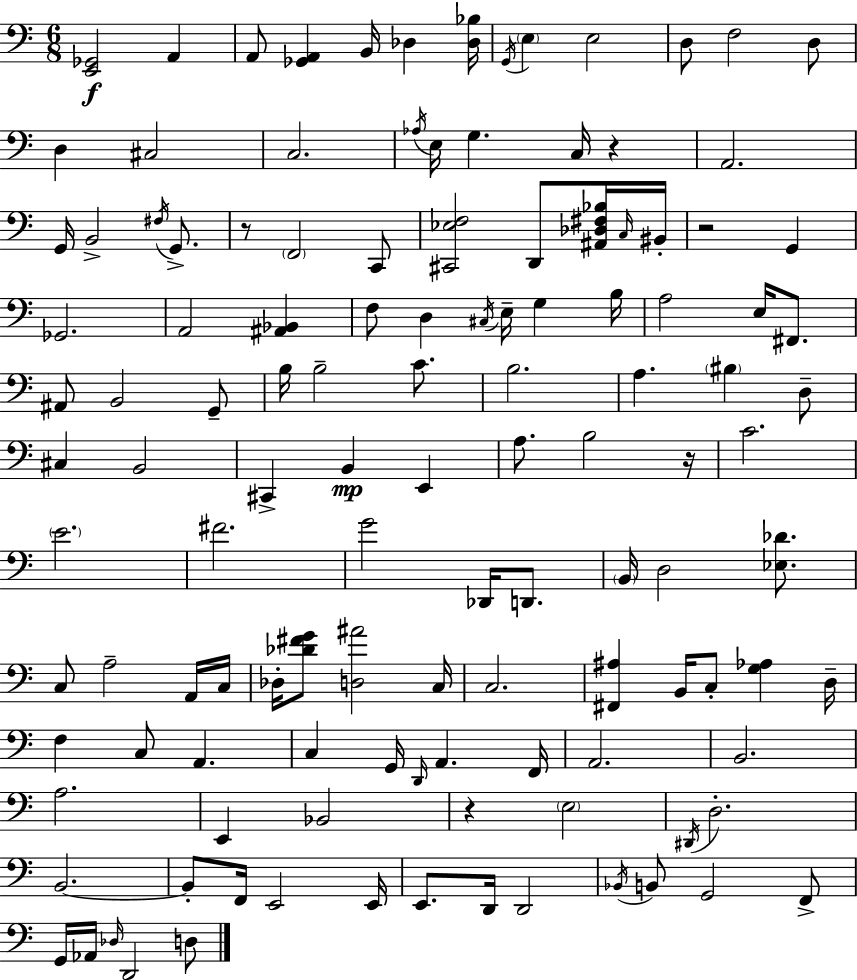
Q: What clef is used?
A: bass